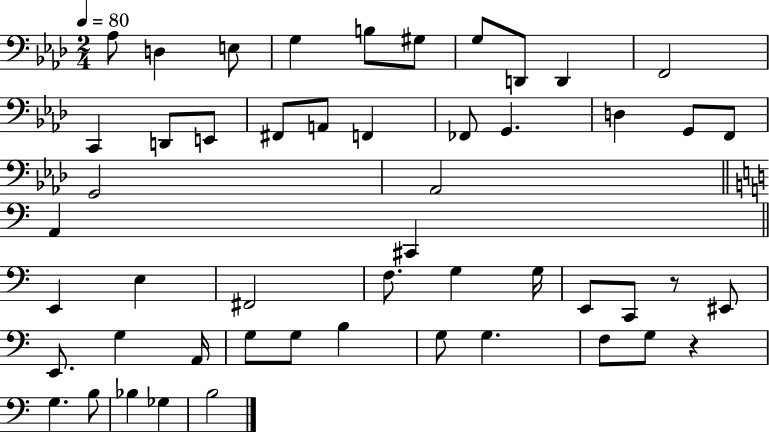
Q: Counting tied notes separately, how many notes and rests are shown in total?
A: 51